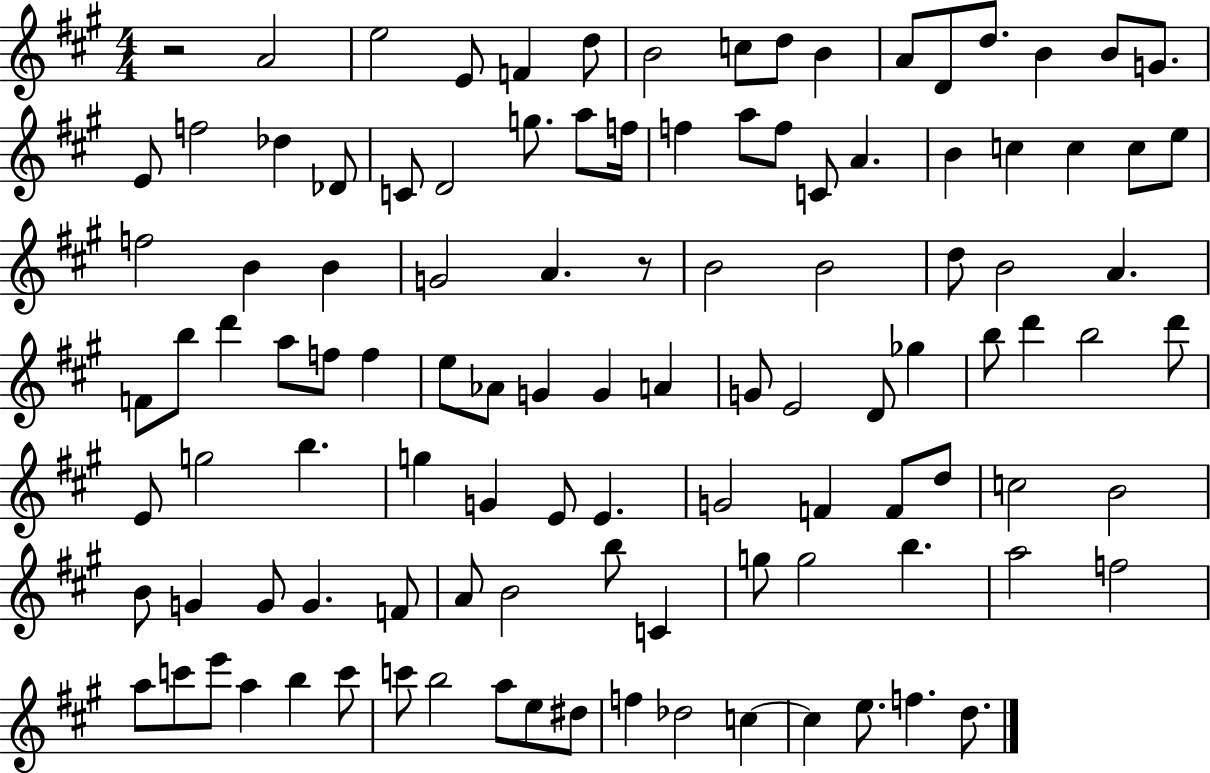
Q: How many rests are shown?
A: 2